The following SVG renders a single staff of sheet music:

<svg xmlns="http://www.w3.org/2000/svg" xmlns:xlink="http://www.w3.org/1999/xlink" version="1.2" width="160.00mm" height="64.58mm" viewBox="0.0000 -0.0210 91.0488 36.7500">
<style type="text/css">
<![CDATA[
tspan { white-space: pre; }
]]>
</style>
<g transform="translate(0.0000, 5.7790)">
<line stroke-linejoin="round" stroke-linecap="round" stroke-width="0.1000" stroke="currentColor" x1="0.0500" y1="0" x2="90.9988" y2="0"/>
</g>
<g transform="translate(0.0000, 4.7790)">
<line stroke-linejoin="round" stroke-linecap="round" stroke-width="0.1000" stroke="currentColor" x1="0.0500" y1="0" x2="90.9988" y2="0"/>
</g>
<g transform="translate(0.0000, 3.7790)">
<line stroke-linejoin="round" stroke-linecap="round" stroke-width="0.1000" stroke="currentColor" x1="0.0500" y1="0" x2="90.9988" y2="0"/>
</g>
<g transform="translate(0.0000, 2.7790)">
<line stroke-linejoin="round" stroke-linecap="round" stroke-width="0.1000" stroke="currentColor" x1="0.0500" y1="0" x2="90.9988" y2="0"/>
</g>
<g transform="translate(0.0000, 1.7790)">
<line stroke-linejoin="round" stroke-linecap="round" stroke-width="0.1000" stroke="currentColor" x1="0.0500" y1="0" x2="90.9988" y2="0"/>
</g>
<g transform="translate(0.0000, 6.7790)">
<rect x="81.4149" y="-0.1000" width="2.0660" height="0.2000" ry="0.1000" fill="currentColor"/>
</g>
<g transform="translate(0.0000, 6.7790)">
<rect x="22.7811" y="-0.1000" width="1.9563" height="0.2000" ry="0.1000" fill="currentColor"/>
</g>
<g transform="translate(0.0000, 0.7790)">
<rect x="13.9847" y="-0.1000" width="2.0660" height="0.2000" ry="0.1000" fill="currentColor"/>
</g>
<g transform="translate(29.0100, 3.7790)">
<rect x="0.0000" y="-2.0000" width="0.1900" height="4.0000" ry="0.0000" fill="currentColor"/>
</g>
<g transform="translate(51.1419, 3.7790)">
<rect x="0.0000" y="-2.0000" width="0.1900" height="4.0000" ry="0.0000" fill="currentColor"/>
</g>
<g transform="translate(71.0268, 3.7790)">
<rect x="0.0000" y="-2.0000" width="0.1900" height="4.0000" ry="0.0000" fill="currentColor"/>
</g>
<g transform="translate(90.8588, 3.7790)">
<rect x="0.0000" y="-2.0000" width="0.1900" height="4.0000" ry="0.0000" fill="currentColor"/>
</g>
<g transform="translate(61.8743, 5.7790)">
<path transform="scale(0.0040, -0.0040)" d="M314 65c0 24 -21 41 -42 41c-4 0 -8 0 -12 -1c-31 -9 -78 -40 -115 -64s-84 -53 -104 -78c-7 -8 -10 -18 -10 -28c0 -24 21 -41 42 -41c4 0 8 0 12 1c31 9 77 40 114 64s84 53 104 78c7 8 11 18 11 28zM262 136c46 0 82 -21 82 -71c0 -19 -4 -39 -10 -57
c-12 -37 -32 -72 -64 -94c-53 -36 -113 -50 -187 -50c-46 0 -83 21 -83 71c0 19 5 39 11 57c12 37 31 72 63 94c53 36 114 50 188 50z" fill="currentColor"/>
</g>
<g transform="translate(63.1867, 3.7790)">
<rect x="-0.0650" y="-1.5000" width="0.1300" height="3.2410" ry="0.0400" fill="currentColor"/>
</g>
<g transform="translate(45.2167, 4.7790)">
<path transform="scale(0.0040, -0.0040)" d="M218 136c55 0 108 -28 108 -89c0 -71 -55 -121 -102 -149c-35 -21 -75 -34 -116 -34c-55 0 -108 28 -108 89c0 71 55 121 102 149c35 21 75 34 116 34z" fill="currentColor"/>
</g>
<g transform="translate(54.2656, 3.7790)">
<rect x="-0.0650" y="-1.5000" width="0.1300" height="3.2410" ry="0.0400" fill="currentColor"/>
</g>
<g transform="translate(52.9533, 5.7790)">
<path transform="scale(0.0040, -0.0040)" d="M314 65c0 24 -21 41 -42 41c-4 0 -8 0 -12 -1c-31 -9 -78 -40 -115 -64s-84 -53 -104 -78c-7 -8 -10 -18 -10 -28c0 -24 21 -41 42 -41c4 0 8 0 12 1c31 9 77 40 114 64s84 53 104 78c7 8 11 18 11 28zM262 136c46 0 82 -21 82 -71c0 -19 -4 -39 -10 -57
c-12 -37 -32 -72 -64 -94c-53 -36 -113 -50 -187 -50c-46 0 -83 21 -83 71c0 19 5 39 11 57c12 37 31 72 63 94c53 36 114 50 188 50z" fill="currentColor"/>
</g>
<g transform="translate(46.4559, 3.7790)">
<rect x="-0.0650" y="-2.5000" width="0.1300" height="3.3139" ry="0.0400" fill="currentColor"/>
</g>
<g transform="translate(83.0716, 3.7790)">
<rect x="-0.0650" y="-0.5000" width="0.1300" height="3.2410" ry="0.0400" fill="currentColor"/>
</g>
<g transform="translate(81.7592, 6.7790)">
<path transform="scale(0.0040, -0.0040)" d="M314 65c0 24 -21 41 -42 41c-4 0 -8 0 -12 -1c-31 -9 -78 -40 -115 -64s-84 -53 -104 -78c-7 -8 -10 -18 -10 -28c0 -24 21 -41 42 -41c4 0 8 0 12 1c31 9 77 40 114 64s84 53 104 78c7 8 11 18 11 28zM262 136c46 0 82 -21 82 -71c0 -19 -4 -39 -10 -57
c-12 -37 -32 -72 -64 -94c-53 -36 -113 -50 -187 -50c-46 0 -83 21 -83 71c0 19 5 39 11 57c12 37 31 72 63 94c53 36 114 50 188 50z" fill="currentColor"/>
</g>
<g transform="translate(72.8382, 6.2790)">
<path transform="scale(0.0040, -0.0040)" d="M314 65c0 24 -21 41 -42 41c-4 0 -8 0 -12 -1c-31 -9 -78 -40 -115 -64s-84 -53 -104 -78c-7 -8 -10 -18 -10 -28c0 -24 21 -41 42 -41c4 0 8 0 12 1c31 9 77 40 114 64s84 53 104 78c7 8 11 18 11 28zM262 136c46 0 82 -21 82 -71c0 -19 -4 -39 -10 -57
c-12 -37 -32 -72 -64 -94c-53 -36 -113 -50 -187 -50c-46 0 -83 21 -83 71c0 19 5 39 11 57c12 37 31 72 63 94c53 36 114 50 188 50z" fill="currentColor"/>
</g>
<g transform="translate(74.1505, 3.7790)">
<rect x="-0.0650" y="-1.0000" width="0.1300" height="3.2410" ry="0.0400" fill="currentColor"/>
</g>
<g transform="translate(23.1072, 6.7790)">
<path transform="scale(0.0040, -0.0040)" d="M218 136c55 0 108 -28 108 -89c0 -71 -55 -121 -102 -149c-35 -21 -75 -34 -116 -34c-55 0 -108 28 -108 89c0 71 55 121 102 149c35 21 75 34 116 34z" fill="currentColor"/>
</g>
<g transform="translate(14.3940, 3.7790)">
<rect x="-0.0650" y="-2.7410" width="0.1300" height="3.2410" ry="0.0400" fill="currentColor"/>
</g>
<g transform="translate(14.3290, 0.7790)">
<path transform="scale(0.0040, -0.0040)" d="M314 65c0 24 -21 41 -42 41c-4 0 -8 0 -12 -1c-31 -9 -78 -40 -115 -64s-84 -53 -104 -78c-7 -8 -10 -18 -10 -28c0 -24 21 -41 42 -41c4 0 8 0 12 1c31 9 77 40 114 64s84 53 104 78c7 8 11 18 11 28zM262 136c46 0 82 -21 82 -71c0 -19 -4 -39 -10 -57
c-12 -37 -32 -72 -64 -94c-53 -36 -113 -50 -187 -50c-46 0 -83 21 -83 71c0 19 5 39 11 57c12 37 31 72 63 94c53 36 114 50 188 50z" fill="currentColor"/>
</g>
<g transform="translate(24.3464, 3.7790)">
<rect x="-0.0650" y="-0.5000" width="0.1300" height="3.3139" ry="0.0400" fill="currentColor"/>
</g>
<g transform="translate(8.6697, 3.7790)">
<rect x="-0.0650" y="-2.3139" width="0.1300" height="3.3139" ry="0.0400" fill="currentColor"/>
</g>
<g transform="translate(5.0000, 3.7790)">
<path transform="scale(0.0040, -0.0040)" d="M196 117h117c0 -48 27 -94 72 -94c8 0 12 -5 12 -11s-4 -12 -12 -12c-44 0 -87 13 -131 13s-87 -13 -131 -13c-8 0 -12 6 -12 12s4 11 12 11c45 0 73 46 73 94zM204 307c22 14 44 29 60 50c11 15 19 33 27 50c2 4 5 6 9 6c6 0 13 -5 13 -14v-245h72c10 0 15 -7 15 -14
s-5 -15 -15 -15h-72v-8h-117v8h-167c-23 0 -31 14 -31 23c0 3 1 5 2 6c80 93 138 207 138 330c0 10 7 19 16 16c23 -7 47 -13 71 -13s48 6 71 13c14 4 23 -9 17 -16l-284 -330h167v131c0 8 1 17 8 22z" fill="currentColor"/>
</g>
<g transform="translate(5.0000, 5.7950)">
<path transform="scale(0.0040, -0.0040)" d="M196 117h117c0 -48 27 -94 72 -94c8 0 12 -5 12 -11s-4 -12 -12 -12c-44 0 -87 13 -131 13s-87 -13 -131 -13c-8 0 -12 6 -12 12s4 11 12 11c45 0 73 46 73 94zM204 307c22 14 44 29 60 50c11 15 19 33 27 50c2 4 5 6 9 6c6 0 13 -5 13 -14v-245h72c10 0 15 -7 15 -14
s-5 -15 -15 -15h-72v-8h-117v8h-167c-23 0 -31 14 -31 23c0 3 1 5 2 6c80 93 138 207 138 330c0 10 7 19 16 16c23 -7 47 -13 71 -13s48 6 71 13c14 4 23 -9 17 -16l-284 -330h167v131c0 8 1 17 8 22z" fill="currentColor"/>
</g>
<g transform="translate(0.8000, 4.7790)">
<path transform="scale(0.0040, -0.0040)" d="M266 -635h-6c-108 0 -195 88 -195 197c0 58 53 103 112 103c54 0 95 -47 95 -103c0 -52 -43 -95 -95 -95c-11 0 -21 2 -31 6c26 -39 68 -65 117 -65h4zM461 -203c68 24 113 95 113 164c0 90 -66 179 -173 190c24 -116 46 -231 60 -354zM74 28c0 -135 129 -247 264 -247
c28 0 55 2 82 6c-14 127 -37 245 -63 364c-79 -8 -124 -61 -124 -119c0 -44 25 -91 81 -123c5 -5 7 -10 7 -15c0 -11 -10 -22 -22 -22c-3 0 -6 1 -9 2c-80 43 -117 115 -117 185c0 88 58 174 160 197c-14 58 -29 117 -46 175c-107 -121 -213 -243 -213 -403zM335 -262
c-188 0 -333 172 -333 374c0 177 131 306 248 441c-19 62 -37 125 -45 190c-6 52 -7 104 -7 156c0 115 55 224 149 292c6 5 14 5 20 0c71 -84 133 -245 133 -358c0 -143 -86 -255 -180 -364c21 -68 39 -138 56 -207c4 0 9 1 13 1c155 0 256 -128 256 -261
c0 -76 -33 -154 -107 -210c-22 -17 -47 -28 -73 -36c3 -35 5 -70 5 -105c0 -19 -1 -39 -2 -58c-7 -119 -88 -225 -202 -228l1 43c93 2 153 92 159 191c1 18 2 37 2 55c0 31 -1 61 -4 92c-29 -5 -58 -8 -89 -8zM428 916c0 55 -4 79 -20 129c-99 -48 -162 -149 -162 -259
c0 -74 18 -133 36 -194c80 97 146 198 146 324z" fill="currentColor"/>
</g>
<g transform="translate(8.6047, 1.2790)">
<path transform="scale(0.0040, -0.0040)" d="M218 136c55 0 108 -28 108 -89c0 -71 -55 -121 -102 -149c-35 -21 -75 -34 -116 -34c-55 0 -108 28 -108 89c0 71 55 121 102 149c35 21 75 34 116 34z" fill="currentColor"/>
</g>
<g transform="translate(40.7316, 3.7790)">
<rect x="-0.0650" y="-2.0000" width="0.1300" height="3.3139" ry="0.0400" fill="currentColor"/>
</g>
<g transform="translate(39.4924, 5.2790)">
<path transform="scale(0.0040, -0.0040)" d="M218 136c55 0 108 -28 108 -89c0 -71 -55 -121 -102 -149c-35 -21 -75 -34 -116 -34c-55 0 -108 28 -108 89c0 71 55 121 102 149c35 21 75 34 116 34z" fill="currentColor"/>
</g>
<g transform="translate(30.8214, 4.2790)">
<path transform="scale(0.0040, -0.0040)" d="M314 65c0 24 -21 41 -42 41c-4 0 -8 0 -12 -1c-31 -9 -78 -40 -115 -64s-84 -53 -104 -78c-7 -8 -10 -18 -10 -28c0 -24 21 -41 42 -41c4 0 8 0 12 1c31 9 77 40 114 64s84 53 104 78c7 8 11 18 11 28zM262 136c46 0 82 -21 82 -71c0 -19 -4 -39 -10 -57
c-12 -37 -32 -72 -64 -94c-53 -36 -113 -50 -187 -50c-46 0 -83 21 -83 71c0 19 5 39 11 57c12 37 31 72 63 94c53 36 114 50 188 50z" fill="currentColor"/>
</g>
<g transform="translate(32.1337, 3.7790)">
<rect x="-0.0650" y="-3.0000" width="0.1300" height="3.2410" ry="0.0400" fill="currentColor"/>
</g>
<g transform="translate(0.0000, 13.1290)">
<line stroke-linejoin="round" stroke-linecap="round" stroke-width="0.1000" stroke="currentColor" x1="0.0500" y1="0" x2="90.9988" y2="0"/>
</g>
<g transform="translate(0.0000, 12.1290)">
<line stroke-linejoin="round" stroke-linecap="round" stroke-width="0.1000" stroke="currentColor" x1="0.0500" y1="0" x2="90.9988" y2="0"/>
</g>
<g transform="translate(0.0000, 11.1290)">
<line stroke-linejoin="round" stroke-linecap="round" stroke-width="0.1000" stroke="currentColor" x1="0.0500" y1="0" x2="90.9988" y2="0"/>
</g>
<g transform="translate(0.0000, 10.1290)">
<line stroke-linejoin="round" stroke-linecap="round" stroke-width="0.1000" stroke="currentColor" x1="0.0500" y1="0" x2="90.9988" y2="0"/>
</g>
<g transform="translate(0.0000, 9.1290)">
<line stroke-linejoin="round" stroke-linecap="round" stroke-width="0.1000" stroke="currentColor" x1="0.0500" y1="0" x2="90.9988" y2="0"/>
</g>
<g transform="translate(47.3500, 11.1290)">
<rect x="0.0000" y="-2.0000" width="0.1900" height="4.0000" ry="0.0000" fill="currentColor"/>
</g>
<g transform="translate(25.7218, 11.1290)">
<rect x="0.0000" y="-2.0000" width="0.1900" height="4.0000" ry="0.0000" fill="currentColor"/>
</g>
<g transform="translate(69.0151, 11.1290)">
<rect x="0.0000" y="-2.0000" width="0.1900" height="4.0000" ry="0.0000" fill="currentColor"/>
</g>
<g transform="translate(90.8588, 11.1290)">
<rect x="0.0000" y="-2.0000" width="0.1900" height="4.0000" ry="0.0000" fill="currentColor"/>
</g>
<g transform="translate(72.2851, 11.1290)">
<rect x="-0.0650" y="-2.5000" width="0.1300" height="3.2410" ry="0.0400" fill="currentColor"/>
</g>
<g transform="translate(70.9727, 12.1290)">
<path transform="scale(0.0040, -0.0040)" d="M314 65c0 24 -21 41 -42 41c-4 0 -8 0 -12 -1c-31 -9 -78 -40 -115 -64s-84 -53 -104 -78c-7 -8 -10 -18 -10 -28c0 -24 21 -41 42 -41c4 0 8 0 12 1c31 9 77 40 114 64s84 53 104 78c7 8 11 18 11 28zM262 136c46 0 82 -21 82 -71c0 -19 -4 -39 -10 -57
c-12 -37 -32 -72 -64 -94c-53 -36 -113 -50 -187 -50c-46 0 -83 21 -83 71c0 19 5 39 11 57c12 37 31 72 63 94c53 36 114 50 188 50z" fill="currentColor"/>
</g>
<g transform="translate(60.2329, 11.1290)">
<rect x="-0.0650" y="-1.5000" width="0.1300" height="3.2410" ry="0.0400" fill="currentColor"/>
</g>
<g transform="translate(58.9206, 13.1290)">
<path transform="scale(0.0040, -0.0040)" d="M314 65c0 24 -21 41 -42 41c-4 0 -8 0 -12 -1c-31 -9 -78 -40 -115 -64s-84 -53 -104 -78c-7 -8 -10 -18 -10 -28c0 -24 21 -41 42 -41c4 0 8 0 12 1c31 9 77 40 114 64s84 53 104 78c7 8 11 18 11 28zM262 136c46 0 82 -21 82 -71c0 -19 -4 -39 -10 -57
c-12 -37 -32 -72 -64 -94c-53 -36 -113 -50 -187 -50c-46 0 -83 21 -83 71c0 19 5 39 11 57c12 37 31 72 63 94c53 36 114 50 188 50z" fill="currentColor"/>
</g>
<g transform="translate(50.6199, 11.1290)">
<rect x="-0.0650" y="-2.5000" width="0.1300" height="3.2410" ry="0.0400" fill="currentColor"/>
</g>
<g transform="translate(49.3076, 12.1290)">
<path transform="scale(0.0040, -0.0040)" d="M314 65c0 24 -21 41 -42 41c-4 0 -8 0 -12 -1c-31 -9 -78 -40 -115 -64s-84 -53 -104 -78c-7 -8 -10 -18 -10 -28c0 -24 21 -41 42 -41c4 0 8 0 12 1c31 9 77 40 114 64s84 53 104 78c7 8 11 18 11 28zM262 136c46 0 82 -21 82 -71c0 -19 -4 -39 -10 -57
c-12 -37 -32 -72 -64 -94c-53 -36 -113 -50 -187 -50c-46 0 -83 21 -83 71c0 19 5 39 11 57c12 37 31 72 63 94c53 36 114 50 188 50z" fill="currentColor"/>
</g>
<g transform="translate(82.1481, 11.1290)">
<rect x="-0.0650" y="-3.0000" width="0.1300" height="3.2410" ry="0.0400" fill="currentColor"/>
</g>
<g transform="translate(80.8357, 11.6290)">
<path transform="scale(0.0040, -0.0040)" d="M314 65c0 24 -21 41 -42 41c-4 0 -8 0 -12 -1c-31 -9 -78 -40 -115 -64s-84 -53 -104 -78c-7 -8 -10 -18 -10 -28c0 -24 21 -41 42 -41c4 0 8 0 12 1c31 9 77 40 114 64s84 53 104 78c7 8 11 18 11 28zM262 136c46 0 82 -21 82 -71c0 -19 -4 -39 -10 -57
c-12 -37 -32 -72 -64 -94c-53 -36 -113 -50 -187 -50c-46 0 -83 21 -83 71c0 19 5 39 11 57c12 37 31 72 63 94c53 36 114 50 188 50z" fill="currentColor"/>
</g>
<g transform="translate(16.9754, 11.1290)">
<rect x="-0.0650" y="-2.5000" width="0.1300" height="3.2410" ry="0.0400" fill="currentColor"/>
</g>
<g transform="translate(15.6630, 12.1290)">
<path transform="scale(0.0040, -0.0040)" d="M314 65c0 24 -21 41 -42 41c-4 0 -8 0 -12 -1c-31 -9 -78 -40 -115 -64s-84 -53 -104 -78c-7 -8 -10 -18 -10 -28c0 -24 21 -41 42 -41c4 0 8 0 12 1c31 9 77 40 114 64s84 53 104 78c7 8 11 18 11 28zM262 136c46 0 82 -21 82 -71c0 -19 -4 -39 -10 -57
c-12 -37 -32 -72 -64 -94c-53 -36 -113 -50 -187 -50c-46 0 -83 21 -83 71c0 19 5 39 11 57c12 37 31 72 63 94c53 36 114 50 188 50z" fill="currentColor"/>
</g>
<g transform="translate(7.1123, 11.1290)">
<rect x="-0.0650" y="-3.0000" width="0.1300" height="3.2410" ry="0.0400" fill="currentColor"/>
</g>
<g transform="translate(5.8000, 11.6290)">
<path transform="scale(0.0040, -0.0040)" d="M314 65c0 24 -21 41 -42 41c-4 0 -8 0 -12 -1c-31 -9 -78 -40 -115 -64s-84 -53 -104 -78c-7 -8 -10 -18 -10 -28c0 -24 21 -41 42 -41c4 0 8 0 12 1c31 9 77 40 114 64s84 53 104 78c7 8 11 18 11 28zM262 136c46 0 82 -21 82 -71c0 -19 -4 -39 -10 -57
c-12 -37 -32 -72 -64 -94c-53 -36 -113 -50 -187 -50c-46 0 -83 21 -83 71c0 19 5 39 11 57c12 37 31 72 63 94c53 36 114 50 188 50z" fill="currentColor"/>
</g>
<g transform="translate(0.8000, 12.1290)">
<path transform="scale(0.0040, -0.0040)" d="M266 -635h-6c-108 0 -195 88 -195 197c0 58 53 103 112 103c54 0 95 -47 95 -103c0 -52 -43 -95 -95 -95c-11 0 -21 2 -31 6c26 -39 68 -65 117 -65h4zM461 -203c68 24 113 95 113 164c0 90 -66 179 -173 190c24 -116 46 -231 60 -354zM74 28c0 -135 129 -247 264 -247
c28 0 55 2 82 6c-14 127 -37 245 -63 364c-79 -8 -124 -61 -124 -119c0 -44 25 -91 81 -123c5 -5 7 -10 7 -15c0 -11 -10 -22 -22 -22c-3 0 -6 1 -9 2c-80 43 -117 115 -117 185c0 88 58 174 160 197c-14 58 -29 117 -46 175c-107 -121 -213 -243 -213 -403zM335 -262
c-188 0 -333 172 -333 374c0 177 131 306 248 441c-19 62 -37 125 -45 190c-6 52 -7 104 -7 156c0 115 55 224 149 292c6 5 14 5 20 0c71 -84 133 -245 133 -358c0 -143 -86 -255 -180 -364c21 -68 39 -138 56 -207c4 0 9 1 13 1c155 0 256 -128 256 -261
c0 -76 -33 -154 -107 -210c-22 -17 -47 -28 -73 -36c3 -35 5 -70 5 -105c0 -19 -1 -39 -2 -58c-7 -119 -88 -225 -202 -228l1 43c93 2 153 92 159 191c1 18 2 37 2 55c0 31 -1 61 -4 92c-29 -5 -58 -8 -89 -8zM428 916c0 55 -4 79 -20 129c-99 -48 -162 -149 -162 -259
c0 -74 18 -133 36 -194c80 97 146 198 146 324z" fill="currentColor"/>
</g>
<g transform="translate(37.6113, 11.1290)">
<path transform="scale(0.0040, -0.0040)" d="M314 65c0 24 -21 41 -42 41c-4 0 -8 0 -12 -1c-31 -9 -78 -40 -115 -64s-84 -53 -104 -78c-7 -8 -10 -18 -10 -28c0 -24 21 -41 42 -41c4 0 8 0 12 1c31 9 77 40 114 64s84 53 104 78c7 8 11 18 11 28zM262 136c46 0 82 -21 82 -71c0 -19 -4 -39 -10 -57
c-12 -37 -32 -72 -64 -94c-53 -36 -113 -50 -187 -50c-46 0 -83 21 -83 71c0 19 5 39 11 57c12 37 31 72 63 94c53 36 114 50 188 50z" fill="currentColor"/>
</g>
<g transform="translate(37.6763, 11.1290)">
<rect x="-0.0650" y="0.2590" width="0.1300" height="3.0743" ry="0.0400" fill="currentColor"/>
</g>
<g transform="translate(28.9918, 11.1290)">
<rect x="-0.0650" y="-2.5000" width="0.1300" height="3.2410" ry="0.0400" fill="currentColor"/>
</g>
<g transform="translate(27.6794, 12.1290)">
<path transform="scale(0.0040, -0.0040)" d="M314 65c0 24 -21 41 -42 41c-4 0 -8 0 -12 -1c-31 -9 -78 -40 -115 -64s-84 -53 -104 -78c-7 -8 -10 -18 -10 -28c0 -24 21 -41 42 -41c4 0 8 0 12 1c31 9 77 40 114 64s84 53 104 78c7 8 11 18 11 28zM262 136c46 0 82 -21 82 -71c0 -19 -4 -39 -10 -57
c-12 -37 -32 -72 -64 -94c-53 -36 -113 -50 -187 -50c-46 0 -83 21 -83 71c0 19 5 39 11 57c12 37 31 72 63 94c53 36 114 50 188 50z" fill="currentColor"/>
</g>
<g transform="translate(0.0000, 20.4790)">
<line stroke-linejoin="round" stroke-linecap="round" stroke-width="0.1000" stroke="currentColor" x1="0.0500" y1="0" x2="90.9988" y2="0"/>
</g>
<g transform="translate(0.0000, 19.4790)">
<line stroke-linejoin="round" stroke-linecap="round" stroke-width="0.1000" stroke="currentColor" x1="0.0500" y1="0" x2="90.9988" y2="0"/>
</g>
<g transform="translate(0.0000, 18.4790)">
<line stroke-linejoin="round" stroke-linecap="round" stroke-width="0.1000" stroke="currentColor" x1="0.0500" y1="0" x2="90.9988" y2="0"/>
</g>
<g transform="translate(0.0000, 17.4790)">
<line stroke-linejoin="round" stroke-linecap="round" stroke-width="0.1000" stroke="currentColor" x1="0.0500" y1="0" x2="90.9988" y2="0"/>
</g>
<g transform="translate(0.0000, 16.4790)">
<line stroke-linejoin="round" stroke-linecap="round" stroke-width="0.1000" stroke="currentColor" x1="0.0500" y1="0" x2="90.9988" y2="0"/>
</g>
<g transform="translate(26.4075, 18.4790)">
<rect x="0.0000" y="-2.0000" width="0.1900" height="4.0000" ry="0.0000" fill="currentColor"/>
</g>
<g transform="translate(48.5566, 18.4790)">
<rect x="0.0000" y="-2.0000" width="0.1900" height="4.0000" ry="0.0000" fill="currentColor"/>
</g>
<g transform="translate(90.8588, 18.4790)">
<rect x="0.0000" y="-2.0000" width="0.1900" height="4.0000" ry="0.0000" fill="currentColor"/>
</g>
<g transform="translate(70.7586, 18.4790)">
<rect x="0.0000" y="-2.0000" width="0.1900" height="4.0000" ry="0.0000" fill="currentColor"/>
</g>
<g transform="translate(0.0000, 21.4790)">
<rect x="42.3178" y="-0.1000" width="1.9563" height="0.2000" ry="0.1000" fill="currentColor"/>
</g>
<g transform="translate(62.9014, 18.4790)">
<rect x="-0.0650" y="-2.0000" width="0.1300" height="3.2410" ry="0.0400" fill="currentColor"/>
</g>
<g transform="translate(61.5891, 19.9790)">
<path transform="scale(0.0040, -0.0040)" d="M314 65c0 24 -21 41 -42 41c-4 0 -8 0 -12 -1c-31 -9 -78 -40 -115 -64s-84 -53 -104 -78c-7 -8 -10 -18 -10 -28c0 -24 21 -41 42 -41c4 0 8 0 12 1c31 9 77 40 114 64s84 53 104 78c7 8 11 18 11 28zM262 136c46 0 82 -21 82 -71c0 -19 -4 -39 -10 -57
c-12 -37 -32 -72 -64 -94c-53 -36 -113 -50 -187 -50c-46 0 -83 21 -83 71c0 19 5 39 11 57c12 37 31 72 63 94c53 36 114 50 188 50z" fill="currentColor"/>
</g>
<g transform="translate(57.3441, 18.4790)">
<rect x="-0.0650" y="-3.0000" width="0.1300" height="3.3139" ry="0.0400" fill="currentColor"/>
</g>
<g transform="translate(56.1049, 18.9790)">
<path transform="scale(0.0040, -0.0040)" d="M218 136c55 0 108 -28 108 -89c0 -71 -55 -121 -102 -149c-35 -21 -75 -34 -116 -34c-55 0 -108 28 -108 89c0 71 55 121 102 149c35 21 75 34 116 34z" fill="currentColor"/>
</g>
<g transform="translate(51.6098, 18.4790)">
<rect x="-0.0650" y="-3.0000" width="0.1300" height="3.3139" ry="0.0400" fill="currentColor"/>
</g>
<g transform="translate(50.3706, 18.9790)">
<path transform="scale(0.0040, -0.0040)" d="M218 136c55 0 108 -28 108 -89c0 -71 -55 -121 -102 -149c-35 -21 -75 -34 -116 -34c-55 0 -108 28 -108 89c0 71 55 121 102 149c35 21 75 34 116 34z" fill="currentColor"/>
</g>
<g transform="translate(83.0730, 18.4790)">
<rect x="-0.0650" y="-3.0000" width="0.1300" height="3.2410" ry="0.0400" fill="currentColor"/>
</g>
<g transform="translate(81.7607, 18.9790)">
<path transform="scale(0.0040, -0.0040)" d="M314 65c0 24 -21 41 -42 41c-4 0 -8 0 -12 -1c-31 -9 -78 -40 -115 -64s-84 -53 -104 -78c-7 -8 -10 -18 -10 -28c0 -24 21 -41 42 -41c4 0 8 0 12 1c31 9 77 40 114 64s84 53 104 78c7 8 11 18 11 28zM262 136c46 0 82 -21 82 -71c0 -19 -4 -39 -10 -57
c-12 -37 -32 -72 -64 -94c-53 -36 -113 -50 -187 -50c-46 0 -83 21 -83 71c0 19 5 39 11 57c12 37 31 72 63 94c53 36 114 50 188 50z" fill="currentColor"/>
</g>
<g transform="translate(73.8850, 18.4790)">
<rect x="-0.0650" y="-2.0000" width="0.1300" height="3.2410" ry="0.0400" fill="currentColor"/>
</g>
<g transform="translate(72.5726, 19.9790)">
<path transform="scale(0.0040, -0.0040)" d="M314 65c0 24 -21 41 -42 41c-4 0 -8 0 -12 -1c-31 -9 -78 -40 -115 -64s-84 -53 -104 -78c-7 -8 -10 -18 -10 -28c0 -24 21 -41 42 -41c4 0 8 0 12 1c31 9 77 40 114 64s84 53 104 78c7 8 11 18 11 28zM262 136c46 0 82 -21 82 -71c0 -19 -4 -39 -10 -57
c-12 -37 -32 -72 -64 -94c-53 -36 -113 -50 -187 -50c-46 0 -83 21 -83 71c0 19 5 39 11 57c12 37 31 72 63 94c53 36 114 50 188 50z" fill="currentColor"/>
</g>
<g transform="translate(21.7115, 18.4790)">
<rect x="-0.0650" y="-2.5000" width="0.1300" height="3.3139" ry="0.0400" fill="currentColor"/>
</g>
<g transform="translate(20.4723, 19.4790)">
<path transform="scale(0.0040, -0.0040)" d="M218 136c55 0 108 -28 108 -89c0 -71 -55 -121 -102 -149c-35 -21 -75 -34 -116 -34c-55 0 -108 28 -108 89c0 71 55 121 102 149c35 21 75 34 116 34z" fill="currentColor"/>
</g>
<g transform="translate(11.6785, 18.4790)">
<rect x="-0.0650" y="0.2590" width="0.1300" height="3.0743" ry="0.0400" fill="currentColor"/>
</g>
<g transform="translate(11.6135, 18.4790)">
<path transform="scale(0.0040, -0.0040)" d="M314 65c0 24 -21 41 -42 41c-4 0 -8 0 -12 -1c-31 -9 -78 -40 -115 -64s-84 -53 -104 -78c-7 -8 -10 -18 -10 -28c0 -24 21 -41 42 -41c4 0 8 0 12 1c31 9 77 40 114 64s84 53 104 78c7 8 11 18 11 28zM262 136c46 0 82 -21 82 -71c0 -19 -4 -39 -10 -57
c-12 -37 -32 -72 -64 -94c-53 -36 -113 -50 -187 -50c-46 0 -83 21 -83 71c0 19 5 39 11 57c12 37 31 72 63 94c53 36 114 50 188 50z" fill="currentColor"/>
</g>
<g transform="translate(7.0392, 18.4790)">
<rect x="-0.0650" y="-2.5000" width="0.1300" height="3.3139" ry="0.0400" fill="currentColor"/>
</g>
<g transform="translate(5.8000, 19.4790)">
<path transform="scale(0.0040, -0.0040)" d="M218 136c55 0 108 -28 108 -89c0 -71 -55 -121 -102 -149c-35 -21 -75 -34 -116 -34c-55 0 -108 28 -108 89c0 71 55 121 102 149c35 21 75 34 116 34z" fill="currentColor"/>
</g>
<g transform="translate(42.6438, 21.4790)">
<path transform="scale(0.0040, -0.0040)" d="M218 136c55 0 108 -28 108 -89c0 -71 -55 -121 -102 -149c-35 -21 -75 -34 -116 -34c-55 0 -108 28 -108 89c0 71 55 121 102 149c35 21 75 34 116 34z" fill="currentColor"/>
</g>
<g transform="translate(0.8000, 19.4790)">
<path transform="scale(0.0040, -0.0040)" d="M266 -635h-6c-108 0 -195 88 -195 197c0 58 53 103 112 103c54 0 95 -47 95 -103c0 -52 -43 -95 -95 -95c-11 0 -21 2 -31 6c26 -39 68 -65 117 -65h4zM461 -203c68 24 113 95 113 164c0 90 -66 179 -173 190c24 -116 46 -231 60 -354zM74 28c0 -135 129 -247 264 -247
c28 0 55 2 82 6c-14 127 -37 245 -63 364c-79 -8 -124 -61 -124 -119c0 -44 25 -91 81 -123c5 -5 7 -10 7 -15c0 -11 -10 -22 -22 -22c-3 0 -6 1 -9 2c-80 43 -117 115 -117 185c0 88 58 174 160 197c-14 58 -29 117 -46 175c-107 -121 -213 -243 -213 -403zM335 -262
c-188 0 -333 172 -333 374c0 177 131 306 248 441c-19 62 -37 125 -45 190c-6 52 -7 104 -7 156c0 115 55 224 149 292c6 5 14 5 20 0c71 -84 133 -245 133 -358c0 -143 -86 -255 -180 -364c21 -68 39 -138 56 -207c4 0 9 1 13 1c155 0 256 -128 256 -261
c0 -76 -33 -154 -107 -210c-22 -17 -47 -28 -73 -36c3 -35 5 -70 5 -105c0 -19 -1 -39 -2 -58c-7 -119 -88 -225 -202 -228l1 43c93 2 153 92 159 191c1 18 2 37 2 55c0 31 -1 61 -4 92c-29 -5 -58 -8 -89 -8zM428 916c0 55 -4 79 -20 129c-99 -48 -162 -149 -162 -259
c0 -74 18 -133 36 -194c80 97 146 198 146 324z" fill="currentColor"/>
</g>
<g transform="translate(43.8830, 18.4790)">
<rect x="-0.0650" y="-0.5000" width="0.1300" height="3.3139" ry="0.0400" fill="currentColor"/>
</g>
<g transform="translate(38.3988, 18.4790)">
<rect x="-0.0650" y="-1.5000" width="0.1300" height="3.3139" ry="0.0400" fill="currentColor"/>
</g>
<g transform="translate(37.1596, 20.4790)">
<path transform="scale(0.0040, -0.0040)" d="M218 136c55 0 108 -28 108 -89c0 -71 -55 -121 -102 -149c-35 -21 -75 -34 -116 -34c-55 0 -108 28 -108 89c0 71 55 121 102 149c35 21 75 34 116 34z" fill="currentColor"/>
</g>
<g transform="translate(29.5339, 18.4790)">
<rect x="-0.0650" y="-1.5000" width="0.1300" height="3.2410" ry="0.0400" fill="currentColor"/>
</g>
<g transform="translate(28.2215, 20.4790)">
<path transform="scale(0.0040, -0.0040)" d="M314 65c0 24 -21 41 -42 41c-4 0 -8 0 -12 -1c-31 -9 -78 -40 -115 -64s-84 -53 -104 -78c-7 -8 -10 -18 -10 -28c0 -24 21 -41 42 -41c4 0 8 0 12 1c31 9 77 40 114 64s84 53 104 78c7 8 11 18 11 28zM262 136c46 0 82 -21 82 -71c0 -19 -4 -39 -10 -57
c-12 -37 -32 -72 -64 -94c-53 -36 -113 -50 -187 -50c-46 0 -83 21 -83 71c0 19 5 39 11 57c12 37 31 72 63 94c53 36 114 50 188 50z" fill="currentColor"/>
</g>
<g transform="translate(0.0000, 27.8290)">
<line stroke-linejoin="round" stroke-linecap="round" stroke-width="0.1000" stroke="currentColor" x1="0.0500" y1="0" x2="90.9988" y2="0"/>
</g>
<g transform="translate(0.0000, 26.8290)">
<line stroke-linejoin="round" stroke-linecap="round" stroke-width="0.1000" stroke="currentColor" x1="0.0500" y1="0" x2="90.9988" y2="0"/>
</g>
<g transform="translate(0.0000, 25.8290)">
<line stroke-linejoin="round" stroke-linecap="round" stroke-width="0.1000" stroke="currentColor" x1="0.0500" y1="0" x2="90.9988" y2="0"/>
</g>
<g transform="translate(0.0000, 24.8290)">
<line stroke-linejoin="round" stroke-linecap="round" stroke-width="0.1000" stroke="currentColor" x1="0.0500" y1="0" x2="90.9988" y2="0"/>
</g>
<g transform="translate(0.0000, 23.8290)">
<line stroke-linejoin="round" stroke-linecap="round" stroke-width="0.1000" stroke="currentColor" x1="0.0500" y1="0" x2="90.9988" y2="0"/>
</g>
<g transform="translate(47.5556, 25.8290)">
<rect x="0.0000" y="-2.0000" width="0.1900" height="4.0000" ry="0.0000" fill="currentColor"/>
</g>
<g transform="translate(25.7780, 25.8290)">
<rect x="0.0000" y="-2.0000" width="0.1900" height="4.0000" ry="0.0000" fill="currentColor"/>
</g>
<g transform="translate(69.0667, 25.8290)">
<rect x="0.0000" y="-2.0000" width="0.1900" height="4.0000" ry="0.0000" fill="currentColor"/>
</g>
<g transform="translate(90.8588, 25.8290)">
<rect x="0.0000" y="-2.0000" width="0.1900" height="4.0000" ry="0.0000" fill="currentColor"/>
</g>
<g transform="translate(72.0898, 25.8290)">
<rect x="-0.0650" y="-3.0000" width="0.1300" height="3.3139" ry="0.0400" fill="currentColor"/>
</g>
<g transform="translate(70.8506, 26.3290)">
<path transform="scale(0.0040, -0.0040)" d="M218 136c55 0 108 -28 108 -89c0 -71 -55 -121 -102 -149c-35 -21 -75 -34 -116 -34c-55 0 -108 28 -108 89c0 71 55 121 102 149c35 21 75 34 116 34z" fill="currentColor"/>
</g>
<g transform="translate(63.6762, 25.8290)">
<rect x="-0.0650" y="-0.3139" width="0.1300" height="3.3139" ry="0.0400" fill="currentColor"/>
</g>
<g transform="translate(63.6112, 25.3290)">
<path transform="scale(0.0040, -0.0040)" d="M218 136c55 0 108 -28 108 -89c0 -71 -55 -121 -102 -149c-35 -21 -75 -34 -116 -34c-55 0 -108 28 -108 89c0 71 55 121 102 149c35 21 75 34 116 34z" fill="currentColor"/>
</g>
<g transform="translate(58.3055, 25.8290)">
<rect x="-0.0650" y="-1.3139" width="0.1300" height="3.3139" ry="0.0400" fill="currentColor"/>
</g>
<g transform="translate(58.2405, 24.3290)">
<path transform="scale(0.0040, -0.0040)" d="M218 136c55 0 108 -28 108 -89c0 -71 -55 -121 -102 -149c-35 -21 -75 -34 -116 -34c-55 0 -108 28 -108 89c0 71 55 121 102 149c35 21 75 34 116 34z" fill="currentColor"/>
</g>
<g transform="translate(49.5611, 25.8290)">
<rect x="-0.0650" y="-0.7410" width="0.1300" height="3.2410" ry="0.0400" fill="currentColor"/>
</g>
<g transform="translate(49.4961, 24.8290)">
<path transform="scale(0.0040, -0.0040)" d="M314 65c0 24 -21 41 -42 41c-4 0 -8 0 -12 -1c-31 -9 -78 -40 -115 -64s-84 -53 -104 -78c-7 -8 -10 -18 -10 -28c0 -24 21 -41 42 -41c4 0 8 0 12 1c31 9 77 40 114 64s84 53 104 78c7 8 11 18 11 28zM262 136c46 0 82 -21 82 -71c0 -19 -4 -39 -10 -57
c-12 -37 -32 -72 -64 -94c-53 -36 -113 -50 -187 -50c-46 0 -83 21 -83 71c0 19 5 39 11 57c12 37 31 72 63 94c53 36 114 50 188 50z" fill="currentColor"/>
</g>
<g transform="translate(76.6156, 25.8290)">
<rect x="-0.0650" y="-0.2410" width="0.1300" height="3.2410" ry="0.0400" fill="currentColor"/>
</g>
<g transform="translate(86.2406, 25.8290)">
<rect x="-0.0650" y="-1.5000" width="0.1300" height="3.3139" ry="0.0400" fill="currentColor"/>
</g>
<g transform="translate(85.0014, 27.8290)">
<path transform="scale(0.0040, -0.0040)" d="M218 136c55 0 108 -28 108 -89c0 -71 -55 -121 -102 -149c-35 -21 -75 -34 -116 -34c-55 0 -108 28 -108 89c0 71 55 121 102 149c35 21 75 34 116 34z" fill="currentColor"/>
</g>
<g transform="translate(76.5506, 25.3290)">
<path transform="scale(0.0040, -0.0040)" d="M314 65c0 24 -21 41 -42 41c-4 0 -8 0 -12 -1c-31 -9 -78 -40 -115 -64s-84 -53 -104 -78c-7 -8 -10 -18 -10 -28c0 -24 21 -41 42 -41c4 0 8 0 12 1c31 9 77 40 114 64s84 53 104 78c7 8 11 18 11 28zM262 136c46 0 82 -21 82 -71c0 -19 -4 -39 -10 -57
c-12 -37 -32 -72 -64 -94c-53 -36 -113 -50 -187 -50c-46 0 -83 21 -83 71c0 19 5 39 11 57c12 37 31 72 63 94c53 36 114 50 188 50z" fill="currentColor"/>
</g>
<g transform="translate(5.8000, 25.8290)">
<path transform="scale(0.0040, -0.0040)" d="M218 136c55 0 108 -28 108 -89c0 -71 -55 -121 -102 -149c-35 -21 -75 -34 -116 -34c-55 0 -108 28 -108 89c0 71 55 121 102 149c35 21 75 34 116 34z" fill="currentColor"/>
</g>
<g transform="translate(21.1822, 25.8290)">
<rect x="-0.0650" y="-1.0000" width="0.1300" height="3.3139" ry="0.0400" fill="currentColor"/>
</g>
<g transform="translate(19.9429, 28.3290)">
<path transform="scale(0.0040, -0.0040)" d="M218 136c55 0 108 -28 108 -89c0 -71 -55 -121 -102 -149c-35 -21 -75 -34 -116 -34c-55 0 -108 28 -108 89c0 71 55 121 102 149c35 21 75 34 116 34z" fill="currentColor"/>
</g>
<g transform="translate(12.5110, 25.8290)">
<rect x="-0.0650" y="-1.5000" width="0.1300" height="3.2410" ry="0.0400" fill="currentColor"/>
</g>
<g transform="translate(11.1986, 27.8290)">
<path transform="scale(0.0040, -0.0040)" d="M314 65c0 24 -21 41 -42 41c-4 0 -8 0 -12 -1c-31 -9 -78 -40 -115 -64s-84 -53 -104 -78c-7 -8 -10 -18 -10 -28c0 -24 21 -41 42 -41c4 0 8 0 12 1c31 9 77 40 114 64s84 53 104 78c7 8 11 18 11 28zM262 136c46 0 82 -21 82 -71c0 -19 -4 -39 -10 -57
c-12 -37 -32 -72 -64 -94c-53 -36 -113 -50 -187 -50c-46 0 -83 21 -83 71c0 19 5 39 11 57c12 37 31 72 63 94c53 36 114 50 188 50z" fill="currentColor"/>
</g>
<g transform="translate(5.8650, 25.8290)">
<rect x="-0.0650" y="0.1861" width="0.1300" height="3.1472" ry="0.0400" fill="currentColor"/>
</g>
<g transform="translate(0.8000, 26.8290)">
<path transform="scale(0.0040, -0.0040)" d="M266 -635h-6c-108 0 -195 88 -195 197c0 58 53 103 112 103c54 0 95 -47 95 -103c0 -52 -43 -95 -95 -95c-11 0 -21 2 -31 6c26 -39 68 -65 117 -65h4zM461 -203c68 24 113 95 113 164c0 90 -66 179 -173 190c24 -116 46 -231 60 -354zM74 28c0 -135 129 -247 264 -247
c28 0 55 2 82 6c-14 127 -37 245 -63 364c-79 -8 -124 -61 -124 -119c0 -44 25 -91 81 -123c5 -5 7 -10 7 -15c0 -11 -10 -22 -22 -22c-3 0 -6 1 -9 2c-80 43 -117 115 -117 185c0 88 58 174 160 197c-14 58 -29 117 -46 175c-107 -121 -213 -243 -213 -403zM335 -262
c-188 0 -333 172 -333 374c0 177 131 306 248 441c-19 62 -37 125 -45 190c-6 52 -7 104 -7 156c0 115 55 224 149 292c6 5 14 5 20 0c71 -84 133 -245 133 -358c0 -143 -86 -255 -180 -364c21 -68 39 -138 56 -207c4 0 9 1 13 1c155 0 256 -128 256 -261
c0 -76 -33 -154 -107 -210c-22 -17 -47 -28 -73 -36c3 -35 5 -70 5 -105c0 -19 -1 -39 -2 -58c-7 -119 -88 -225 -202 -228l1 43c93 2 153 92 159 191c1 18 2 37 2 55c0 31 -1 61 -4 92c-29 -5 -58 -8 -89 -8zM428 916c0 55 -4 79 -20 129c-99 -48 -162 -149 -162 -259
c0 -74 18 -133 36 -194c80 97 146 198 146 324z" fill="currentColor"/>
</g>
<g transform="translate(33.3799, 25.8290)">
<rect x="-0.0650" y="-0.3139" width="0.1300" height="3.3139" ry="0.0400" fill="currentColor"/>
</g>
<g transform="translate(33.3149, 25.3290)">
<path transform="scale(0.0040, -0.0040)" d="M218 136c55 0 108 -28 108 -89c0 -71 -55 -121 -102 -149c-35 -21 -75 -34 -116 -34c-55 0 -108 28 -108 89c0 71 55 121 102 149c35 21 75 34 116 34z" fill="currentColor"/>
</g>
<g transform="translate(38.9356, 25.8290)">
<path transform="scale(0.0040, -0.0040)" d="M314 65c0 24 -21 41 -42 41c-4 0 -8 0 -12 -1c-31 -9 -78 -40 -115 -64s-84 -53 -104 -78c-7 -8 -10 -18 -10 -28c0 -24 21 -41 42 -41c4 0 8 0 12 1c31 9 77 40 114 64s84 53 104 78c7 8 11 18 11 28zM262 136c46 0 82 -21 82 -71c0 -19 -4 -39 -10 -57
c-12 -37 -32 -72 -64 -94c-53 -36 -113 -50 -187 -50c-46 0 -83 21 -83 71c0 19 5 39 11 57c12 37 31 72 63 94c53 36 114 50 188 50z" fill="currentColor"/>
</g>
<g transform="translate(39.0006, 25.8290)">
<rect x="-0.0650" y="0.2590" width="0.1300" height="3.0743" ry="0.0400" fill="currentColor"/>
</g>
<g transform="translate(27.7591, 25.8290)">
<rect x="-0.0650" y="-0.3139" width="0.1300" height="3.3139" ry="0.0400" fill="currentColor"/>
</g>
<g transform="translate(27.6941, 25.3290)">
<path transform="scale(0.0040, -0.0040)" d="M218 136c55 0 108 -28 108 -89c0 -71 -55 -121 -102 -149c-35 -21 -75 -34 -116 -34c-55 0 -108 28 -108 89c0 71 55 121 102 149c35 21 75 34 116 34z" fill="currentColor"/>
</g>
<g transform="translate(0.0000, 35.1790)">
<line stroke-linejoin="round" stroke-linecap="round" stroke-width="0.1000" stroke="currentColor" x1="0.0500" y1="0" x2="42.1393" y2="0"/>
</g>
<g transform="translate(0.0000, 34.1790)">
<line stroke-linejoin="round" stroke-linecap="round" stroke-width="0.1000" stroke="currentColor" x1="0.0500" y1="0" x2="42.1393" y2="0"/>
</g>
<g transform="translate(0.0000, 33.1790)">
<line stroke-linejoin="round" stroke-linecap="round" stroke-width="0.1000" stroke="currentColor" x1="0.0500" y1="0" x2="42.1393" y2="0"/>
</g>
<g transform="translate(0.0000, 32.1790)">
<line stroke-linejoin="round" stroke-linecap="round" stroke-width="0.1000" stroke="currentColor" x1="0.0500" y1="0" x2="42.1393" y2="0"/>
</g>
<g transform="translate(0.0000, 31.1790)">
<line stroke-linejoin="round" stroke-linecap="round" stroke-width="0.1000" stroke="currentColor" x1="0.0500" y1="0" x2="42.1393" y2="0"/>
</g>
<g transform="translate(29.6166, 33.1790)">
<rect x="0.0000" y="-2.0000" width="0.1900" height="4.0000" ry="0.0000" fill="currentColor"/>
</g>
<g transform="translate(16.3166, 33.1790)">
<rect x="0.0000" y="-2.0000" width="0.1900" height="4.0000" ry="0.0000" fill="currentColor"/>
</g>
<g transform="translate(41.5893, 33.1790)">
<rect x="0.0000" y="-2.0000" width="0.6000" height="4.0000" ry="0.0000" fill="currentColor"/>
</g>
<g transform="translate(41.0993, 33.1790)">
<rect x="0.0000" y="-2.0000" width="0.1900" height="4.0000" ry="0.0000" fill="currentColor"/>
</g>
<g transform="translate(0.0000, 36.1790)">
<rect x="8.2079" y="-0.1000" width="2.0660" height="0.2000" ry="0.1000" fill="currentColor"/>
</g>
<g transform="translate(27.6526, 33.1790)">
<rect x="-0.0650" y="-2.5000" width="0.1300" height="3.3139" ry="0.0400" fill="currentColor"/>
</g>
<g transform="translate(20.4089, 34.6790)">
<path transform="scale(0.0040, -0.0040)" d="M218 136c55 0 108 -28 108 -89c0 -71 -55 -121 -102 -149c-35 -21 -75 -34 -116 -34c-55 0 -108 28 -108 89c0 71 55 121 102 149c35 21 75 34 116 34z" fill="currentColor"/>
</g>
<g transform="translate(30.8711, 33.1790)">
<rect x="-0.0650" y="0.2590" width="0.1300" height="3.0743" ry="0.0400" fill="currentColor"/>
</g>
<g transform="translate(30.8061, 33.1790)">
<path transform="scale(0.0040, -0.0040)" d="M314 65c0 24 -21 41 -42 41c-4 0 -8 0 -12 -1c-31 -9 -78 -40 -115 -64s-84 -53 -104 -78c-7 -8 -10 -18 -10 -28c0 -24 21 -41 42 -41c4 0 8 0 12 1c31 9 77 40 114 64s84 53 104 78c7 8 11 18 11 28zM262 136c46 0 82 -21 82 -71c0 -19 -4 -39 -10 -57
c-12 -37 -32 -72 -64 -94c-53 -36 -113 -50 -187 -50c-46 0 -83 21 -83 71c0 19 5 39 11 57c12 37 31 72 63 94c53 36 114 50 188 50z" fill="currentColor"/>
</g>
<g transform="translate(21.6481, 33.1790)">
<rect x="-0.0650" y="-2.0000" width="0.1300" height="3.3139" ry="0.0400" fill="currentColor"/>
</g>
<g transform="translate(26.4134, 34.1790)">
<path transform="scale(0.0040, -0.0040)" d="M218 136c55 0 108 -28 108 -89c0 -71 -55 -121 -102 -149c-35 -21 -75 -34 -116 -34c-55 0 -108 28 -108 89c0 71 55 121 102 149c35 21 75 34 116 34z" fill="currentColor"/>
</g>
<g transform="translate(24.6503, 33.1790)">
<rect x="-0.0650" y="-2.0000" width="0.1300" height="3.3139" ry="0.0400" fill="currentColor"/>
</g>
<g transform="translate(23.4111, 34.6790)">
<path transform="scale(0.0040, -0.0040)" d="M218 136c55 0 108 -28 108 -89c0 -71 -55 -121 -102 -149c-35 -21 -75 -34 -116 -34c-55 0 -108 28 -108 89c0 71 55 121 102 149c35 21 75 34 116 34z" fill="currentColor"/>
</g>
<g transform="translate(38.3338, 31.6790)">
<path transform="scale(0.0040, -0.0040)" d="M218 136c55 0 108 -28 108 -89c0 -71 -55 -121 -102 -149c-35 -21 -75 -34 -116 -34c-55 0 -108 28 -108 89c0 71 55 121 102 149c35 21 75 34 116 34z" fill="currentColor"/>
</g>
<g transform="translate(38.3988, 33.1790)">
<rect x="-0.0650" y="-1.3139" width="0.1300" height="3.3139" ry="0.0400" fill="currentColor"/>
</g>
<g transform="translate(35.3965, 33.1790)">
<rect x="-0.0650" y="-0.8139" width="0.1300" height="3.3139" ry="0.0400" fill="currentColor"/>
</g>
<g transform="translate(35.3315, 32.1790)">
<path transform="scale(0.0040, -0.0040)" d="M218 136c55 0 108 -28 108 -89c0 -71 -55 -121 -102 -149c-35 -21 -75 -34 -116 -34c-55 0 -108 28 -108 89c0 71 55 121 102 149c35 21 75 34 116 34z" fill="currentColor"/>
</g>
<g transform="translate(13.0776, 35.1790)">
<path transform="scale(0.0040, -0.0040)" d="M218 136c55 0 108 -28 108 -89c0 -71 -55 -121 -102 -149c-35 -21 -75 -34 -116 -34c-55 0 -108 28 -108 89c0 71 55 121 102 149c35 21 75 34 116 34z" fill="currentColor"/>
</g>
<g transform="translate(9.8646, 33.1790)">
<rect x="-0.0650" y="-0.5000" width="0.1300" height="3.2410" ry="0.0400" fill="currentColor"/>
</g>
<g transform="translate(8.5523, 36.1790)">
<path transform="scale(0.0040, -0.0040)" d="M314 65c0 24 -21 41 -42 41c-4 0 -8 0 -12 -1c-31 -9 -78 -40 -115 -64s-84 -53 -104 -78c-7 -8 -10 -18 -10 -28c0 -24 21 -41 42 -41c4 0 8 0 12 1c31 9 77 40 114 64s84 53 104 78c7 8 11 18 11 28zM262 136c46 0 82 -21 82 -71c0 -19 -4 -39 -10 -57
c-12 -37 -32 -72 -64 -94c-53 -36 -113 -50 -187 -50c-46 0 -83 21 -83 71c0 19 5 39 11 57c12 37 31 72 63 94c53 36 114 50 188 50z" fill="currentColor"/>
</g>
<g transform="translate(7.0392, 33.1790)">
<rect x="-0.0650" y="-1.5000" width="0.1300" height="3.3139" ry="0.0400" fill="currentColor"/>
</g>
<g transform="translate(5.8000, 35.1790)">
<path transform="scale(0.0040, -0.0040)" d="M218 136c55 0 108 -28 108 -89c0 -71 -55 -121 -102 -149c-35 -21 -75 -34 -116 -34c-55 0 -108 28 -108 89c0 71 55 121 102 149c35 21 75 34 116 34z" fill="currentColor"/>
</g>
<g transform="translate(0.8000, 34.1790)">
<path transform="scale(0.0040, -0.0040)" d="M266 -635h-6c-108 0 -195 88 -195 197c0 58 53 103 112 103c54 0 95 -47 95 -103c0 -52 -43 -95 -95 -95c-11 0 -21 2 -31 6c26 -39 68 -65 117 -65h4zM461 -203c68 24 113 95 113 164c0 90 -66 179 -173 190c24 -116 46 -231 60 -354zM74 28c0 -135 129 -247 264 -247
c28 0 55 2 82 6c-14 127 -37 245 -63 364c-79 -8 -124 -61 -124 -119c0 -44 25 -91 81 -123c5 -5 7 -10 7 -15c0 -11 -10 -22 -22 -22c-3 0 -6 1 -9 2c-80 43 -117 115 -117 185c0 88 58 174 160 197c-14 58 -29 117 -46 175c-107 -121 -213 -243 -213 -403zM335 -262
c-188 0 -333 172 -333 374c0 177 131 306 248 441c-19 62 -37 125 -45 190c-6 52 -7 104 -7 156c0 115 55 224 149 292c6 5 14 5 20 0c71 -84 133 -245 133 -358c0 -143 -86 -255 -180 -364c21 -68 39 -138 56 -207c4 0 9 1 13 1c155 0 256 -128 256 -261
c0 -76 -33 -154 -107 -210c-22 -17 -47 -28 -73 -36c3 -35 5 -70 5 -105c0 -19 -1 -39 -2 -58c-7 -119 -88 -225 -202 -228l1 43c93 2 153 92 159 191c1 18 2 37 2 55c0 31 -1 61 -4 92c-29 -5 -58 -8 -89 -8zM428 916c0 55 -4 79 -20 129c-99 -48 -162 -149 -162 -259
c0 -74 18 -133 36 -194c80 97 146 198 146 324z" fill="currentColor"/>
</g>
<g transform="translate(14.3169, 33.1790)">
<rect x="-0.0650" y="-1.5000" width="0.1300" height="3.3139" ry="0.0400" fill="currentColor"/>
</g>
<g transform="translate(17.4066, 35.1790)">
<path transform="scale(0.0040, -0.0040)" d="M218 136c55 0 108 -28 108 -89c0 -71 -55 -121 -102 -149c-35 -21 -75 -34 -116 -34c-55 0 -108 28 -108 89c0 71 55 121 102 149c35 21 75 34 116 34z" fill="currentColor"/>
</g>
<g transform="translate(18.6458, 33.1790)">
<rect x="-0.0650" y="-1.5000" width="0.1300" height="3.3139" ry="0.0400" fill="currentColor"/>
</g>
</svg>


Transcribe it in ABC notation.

X:1
T:
M:4/4
L:1/8
K:C
g2 a4 C2 | A4 F2 G2 | E4 E4 | D4 C4 |
A4 G4 | G4 B4 | G4 E4 | G4 A4 |
G2 B4 G2 | E4 E2 C2 | A2 A2 F4 | F4 A4 |
B2 E4 D2 | c2 c2 B4 | d4 e2 c2 | A2 c4 E2 |
E2 C4 E2 | E2 F2 F2 G2 | B4 d2 e2 |]